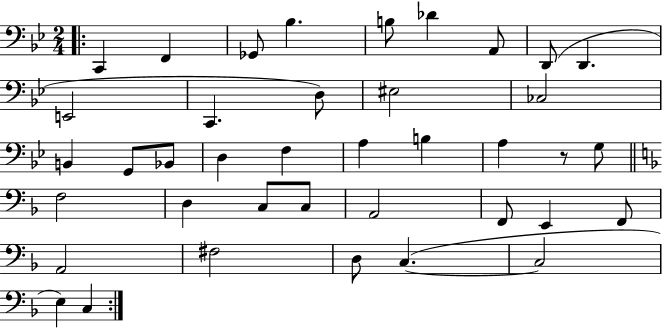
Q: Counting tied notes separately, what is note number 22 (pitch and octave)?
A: A3